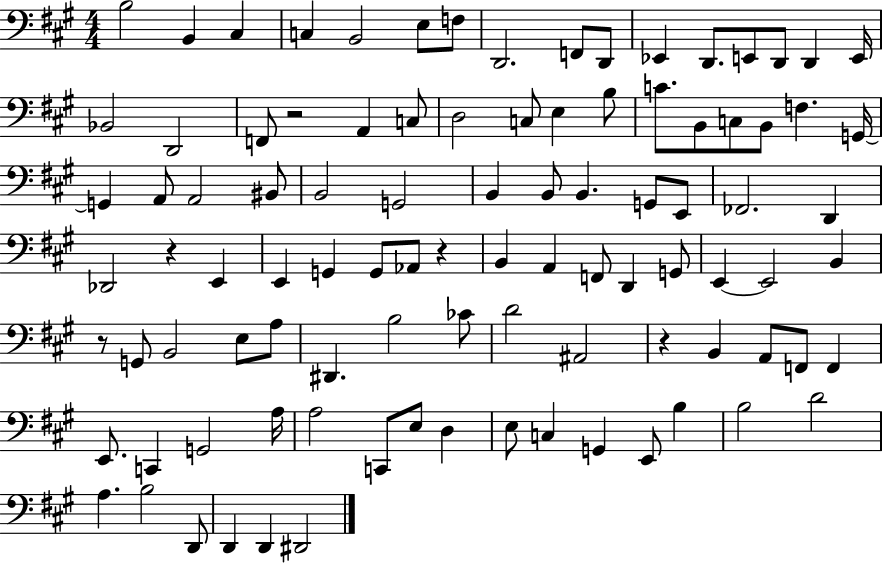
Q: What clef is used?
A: bass